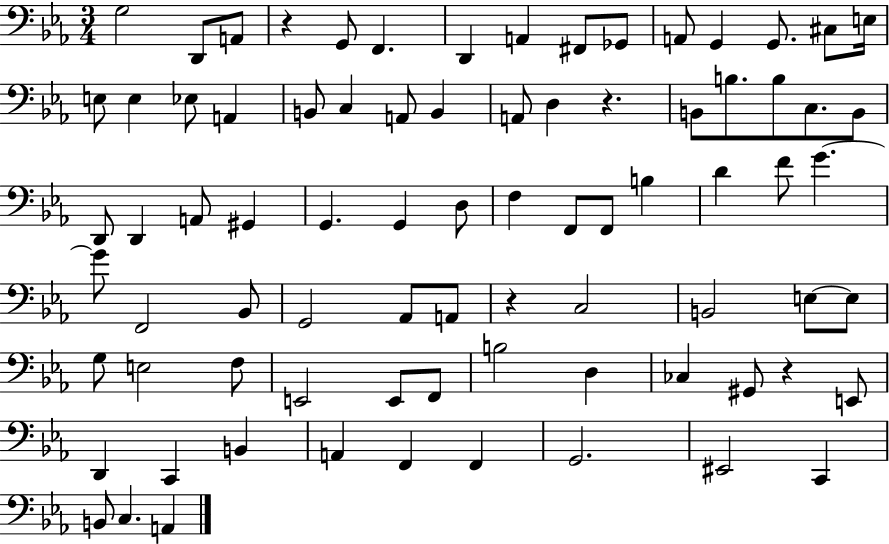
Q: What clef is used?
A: bass